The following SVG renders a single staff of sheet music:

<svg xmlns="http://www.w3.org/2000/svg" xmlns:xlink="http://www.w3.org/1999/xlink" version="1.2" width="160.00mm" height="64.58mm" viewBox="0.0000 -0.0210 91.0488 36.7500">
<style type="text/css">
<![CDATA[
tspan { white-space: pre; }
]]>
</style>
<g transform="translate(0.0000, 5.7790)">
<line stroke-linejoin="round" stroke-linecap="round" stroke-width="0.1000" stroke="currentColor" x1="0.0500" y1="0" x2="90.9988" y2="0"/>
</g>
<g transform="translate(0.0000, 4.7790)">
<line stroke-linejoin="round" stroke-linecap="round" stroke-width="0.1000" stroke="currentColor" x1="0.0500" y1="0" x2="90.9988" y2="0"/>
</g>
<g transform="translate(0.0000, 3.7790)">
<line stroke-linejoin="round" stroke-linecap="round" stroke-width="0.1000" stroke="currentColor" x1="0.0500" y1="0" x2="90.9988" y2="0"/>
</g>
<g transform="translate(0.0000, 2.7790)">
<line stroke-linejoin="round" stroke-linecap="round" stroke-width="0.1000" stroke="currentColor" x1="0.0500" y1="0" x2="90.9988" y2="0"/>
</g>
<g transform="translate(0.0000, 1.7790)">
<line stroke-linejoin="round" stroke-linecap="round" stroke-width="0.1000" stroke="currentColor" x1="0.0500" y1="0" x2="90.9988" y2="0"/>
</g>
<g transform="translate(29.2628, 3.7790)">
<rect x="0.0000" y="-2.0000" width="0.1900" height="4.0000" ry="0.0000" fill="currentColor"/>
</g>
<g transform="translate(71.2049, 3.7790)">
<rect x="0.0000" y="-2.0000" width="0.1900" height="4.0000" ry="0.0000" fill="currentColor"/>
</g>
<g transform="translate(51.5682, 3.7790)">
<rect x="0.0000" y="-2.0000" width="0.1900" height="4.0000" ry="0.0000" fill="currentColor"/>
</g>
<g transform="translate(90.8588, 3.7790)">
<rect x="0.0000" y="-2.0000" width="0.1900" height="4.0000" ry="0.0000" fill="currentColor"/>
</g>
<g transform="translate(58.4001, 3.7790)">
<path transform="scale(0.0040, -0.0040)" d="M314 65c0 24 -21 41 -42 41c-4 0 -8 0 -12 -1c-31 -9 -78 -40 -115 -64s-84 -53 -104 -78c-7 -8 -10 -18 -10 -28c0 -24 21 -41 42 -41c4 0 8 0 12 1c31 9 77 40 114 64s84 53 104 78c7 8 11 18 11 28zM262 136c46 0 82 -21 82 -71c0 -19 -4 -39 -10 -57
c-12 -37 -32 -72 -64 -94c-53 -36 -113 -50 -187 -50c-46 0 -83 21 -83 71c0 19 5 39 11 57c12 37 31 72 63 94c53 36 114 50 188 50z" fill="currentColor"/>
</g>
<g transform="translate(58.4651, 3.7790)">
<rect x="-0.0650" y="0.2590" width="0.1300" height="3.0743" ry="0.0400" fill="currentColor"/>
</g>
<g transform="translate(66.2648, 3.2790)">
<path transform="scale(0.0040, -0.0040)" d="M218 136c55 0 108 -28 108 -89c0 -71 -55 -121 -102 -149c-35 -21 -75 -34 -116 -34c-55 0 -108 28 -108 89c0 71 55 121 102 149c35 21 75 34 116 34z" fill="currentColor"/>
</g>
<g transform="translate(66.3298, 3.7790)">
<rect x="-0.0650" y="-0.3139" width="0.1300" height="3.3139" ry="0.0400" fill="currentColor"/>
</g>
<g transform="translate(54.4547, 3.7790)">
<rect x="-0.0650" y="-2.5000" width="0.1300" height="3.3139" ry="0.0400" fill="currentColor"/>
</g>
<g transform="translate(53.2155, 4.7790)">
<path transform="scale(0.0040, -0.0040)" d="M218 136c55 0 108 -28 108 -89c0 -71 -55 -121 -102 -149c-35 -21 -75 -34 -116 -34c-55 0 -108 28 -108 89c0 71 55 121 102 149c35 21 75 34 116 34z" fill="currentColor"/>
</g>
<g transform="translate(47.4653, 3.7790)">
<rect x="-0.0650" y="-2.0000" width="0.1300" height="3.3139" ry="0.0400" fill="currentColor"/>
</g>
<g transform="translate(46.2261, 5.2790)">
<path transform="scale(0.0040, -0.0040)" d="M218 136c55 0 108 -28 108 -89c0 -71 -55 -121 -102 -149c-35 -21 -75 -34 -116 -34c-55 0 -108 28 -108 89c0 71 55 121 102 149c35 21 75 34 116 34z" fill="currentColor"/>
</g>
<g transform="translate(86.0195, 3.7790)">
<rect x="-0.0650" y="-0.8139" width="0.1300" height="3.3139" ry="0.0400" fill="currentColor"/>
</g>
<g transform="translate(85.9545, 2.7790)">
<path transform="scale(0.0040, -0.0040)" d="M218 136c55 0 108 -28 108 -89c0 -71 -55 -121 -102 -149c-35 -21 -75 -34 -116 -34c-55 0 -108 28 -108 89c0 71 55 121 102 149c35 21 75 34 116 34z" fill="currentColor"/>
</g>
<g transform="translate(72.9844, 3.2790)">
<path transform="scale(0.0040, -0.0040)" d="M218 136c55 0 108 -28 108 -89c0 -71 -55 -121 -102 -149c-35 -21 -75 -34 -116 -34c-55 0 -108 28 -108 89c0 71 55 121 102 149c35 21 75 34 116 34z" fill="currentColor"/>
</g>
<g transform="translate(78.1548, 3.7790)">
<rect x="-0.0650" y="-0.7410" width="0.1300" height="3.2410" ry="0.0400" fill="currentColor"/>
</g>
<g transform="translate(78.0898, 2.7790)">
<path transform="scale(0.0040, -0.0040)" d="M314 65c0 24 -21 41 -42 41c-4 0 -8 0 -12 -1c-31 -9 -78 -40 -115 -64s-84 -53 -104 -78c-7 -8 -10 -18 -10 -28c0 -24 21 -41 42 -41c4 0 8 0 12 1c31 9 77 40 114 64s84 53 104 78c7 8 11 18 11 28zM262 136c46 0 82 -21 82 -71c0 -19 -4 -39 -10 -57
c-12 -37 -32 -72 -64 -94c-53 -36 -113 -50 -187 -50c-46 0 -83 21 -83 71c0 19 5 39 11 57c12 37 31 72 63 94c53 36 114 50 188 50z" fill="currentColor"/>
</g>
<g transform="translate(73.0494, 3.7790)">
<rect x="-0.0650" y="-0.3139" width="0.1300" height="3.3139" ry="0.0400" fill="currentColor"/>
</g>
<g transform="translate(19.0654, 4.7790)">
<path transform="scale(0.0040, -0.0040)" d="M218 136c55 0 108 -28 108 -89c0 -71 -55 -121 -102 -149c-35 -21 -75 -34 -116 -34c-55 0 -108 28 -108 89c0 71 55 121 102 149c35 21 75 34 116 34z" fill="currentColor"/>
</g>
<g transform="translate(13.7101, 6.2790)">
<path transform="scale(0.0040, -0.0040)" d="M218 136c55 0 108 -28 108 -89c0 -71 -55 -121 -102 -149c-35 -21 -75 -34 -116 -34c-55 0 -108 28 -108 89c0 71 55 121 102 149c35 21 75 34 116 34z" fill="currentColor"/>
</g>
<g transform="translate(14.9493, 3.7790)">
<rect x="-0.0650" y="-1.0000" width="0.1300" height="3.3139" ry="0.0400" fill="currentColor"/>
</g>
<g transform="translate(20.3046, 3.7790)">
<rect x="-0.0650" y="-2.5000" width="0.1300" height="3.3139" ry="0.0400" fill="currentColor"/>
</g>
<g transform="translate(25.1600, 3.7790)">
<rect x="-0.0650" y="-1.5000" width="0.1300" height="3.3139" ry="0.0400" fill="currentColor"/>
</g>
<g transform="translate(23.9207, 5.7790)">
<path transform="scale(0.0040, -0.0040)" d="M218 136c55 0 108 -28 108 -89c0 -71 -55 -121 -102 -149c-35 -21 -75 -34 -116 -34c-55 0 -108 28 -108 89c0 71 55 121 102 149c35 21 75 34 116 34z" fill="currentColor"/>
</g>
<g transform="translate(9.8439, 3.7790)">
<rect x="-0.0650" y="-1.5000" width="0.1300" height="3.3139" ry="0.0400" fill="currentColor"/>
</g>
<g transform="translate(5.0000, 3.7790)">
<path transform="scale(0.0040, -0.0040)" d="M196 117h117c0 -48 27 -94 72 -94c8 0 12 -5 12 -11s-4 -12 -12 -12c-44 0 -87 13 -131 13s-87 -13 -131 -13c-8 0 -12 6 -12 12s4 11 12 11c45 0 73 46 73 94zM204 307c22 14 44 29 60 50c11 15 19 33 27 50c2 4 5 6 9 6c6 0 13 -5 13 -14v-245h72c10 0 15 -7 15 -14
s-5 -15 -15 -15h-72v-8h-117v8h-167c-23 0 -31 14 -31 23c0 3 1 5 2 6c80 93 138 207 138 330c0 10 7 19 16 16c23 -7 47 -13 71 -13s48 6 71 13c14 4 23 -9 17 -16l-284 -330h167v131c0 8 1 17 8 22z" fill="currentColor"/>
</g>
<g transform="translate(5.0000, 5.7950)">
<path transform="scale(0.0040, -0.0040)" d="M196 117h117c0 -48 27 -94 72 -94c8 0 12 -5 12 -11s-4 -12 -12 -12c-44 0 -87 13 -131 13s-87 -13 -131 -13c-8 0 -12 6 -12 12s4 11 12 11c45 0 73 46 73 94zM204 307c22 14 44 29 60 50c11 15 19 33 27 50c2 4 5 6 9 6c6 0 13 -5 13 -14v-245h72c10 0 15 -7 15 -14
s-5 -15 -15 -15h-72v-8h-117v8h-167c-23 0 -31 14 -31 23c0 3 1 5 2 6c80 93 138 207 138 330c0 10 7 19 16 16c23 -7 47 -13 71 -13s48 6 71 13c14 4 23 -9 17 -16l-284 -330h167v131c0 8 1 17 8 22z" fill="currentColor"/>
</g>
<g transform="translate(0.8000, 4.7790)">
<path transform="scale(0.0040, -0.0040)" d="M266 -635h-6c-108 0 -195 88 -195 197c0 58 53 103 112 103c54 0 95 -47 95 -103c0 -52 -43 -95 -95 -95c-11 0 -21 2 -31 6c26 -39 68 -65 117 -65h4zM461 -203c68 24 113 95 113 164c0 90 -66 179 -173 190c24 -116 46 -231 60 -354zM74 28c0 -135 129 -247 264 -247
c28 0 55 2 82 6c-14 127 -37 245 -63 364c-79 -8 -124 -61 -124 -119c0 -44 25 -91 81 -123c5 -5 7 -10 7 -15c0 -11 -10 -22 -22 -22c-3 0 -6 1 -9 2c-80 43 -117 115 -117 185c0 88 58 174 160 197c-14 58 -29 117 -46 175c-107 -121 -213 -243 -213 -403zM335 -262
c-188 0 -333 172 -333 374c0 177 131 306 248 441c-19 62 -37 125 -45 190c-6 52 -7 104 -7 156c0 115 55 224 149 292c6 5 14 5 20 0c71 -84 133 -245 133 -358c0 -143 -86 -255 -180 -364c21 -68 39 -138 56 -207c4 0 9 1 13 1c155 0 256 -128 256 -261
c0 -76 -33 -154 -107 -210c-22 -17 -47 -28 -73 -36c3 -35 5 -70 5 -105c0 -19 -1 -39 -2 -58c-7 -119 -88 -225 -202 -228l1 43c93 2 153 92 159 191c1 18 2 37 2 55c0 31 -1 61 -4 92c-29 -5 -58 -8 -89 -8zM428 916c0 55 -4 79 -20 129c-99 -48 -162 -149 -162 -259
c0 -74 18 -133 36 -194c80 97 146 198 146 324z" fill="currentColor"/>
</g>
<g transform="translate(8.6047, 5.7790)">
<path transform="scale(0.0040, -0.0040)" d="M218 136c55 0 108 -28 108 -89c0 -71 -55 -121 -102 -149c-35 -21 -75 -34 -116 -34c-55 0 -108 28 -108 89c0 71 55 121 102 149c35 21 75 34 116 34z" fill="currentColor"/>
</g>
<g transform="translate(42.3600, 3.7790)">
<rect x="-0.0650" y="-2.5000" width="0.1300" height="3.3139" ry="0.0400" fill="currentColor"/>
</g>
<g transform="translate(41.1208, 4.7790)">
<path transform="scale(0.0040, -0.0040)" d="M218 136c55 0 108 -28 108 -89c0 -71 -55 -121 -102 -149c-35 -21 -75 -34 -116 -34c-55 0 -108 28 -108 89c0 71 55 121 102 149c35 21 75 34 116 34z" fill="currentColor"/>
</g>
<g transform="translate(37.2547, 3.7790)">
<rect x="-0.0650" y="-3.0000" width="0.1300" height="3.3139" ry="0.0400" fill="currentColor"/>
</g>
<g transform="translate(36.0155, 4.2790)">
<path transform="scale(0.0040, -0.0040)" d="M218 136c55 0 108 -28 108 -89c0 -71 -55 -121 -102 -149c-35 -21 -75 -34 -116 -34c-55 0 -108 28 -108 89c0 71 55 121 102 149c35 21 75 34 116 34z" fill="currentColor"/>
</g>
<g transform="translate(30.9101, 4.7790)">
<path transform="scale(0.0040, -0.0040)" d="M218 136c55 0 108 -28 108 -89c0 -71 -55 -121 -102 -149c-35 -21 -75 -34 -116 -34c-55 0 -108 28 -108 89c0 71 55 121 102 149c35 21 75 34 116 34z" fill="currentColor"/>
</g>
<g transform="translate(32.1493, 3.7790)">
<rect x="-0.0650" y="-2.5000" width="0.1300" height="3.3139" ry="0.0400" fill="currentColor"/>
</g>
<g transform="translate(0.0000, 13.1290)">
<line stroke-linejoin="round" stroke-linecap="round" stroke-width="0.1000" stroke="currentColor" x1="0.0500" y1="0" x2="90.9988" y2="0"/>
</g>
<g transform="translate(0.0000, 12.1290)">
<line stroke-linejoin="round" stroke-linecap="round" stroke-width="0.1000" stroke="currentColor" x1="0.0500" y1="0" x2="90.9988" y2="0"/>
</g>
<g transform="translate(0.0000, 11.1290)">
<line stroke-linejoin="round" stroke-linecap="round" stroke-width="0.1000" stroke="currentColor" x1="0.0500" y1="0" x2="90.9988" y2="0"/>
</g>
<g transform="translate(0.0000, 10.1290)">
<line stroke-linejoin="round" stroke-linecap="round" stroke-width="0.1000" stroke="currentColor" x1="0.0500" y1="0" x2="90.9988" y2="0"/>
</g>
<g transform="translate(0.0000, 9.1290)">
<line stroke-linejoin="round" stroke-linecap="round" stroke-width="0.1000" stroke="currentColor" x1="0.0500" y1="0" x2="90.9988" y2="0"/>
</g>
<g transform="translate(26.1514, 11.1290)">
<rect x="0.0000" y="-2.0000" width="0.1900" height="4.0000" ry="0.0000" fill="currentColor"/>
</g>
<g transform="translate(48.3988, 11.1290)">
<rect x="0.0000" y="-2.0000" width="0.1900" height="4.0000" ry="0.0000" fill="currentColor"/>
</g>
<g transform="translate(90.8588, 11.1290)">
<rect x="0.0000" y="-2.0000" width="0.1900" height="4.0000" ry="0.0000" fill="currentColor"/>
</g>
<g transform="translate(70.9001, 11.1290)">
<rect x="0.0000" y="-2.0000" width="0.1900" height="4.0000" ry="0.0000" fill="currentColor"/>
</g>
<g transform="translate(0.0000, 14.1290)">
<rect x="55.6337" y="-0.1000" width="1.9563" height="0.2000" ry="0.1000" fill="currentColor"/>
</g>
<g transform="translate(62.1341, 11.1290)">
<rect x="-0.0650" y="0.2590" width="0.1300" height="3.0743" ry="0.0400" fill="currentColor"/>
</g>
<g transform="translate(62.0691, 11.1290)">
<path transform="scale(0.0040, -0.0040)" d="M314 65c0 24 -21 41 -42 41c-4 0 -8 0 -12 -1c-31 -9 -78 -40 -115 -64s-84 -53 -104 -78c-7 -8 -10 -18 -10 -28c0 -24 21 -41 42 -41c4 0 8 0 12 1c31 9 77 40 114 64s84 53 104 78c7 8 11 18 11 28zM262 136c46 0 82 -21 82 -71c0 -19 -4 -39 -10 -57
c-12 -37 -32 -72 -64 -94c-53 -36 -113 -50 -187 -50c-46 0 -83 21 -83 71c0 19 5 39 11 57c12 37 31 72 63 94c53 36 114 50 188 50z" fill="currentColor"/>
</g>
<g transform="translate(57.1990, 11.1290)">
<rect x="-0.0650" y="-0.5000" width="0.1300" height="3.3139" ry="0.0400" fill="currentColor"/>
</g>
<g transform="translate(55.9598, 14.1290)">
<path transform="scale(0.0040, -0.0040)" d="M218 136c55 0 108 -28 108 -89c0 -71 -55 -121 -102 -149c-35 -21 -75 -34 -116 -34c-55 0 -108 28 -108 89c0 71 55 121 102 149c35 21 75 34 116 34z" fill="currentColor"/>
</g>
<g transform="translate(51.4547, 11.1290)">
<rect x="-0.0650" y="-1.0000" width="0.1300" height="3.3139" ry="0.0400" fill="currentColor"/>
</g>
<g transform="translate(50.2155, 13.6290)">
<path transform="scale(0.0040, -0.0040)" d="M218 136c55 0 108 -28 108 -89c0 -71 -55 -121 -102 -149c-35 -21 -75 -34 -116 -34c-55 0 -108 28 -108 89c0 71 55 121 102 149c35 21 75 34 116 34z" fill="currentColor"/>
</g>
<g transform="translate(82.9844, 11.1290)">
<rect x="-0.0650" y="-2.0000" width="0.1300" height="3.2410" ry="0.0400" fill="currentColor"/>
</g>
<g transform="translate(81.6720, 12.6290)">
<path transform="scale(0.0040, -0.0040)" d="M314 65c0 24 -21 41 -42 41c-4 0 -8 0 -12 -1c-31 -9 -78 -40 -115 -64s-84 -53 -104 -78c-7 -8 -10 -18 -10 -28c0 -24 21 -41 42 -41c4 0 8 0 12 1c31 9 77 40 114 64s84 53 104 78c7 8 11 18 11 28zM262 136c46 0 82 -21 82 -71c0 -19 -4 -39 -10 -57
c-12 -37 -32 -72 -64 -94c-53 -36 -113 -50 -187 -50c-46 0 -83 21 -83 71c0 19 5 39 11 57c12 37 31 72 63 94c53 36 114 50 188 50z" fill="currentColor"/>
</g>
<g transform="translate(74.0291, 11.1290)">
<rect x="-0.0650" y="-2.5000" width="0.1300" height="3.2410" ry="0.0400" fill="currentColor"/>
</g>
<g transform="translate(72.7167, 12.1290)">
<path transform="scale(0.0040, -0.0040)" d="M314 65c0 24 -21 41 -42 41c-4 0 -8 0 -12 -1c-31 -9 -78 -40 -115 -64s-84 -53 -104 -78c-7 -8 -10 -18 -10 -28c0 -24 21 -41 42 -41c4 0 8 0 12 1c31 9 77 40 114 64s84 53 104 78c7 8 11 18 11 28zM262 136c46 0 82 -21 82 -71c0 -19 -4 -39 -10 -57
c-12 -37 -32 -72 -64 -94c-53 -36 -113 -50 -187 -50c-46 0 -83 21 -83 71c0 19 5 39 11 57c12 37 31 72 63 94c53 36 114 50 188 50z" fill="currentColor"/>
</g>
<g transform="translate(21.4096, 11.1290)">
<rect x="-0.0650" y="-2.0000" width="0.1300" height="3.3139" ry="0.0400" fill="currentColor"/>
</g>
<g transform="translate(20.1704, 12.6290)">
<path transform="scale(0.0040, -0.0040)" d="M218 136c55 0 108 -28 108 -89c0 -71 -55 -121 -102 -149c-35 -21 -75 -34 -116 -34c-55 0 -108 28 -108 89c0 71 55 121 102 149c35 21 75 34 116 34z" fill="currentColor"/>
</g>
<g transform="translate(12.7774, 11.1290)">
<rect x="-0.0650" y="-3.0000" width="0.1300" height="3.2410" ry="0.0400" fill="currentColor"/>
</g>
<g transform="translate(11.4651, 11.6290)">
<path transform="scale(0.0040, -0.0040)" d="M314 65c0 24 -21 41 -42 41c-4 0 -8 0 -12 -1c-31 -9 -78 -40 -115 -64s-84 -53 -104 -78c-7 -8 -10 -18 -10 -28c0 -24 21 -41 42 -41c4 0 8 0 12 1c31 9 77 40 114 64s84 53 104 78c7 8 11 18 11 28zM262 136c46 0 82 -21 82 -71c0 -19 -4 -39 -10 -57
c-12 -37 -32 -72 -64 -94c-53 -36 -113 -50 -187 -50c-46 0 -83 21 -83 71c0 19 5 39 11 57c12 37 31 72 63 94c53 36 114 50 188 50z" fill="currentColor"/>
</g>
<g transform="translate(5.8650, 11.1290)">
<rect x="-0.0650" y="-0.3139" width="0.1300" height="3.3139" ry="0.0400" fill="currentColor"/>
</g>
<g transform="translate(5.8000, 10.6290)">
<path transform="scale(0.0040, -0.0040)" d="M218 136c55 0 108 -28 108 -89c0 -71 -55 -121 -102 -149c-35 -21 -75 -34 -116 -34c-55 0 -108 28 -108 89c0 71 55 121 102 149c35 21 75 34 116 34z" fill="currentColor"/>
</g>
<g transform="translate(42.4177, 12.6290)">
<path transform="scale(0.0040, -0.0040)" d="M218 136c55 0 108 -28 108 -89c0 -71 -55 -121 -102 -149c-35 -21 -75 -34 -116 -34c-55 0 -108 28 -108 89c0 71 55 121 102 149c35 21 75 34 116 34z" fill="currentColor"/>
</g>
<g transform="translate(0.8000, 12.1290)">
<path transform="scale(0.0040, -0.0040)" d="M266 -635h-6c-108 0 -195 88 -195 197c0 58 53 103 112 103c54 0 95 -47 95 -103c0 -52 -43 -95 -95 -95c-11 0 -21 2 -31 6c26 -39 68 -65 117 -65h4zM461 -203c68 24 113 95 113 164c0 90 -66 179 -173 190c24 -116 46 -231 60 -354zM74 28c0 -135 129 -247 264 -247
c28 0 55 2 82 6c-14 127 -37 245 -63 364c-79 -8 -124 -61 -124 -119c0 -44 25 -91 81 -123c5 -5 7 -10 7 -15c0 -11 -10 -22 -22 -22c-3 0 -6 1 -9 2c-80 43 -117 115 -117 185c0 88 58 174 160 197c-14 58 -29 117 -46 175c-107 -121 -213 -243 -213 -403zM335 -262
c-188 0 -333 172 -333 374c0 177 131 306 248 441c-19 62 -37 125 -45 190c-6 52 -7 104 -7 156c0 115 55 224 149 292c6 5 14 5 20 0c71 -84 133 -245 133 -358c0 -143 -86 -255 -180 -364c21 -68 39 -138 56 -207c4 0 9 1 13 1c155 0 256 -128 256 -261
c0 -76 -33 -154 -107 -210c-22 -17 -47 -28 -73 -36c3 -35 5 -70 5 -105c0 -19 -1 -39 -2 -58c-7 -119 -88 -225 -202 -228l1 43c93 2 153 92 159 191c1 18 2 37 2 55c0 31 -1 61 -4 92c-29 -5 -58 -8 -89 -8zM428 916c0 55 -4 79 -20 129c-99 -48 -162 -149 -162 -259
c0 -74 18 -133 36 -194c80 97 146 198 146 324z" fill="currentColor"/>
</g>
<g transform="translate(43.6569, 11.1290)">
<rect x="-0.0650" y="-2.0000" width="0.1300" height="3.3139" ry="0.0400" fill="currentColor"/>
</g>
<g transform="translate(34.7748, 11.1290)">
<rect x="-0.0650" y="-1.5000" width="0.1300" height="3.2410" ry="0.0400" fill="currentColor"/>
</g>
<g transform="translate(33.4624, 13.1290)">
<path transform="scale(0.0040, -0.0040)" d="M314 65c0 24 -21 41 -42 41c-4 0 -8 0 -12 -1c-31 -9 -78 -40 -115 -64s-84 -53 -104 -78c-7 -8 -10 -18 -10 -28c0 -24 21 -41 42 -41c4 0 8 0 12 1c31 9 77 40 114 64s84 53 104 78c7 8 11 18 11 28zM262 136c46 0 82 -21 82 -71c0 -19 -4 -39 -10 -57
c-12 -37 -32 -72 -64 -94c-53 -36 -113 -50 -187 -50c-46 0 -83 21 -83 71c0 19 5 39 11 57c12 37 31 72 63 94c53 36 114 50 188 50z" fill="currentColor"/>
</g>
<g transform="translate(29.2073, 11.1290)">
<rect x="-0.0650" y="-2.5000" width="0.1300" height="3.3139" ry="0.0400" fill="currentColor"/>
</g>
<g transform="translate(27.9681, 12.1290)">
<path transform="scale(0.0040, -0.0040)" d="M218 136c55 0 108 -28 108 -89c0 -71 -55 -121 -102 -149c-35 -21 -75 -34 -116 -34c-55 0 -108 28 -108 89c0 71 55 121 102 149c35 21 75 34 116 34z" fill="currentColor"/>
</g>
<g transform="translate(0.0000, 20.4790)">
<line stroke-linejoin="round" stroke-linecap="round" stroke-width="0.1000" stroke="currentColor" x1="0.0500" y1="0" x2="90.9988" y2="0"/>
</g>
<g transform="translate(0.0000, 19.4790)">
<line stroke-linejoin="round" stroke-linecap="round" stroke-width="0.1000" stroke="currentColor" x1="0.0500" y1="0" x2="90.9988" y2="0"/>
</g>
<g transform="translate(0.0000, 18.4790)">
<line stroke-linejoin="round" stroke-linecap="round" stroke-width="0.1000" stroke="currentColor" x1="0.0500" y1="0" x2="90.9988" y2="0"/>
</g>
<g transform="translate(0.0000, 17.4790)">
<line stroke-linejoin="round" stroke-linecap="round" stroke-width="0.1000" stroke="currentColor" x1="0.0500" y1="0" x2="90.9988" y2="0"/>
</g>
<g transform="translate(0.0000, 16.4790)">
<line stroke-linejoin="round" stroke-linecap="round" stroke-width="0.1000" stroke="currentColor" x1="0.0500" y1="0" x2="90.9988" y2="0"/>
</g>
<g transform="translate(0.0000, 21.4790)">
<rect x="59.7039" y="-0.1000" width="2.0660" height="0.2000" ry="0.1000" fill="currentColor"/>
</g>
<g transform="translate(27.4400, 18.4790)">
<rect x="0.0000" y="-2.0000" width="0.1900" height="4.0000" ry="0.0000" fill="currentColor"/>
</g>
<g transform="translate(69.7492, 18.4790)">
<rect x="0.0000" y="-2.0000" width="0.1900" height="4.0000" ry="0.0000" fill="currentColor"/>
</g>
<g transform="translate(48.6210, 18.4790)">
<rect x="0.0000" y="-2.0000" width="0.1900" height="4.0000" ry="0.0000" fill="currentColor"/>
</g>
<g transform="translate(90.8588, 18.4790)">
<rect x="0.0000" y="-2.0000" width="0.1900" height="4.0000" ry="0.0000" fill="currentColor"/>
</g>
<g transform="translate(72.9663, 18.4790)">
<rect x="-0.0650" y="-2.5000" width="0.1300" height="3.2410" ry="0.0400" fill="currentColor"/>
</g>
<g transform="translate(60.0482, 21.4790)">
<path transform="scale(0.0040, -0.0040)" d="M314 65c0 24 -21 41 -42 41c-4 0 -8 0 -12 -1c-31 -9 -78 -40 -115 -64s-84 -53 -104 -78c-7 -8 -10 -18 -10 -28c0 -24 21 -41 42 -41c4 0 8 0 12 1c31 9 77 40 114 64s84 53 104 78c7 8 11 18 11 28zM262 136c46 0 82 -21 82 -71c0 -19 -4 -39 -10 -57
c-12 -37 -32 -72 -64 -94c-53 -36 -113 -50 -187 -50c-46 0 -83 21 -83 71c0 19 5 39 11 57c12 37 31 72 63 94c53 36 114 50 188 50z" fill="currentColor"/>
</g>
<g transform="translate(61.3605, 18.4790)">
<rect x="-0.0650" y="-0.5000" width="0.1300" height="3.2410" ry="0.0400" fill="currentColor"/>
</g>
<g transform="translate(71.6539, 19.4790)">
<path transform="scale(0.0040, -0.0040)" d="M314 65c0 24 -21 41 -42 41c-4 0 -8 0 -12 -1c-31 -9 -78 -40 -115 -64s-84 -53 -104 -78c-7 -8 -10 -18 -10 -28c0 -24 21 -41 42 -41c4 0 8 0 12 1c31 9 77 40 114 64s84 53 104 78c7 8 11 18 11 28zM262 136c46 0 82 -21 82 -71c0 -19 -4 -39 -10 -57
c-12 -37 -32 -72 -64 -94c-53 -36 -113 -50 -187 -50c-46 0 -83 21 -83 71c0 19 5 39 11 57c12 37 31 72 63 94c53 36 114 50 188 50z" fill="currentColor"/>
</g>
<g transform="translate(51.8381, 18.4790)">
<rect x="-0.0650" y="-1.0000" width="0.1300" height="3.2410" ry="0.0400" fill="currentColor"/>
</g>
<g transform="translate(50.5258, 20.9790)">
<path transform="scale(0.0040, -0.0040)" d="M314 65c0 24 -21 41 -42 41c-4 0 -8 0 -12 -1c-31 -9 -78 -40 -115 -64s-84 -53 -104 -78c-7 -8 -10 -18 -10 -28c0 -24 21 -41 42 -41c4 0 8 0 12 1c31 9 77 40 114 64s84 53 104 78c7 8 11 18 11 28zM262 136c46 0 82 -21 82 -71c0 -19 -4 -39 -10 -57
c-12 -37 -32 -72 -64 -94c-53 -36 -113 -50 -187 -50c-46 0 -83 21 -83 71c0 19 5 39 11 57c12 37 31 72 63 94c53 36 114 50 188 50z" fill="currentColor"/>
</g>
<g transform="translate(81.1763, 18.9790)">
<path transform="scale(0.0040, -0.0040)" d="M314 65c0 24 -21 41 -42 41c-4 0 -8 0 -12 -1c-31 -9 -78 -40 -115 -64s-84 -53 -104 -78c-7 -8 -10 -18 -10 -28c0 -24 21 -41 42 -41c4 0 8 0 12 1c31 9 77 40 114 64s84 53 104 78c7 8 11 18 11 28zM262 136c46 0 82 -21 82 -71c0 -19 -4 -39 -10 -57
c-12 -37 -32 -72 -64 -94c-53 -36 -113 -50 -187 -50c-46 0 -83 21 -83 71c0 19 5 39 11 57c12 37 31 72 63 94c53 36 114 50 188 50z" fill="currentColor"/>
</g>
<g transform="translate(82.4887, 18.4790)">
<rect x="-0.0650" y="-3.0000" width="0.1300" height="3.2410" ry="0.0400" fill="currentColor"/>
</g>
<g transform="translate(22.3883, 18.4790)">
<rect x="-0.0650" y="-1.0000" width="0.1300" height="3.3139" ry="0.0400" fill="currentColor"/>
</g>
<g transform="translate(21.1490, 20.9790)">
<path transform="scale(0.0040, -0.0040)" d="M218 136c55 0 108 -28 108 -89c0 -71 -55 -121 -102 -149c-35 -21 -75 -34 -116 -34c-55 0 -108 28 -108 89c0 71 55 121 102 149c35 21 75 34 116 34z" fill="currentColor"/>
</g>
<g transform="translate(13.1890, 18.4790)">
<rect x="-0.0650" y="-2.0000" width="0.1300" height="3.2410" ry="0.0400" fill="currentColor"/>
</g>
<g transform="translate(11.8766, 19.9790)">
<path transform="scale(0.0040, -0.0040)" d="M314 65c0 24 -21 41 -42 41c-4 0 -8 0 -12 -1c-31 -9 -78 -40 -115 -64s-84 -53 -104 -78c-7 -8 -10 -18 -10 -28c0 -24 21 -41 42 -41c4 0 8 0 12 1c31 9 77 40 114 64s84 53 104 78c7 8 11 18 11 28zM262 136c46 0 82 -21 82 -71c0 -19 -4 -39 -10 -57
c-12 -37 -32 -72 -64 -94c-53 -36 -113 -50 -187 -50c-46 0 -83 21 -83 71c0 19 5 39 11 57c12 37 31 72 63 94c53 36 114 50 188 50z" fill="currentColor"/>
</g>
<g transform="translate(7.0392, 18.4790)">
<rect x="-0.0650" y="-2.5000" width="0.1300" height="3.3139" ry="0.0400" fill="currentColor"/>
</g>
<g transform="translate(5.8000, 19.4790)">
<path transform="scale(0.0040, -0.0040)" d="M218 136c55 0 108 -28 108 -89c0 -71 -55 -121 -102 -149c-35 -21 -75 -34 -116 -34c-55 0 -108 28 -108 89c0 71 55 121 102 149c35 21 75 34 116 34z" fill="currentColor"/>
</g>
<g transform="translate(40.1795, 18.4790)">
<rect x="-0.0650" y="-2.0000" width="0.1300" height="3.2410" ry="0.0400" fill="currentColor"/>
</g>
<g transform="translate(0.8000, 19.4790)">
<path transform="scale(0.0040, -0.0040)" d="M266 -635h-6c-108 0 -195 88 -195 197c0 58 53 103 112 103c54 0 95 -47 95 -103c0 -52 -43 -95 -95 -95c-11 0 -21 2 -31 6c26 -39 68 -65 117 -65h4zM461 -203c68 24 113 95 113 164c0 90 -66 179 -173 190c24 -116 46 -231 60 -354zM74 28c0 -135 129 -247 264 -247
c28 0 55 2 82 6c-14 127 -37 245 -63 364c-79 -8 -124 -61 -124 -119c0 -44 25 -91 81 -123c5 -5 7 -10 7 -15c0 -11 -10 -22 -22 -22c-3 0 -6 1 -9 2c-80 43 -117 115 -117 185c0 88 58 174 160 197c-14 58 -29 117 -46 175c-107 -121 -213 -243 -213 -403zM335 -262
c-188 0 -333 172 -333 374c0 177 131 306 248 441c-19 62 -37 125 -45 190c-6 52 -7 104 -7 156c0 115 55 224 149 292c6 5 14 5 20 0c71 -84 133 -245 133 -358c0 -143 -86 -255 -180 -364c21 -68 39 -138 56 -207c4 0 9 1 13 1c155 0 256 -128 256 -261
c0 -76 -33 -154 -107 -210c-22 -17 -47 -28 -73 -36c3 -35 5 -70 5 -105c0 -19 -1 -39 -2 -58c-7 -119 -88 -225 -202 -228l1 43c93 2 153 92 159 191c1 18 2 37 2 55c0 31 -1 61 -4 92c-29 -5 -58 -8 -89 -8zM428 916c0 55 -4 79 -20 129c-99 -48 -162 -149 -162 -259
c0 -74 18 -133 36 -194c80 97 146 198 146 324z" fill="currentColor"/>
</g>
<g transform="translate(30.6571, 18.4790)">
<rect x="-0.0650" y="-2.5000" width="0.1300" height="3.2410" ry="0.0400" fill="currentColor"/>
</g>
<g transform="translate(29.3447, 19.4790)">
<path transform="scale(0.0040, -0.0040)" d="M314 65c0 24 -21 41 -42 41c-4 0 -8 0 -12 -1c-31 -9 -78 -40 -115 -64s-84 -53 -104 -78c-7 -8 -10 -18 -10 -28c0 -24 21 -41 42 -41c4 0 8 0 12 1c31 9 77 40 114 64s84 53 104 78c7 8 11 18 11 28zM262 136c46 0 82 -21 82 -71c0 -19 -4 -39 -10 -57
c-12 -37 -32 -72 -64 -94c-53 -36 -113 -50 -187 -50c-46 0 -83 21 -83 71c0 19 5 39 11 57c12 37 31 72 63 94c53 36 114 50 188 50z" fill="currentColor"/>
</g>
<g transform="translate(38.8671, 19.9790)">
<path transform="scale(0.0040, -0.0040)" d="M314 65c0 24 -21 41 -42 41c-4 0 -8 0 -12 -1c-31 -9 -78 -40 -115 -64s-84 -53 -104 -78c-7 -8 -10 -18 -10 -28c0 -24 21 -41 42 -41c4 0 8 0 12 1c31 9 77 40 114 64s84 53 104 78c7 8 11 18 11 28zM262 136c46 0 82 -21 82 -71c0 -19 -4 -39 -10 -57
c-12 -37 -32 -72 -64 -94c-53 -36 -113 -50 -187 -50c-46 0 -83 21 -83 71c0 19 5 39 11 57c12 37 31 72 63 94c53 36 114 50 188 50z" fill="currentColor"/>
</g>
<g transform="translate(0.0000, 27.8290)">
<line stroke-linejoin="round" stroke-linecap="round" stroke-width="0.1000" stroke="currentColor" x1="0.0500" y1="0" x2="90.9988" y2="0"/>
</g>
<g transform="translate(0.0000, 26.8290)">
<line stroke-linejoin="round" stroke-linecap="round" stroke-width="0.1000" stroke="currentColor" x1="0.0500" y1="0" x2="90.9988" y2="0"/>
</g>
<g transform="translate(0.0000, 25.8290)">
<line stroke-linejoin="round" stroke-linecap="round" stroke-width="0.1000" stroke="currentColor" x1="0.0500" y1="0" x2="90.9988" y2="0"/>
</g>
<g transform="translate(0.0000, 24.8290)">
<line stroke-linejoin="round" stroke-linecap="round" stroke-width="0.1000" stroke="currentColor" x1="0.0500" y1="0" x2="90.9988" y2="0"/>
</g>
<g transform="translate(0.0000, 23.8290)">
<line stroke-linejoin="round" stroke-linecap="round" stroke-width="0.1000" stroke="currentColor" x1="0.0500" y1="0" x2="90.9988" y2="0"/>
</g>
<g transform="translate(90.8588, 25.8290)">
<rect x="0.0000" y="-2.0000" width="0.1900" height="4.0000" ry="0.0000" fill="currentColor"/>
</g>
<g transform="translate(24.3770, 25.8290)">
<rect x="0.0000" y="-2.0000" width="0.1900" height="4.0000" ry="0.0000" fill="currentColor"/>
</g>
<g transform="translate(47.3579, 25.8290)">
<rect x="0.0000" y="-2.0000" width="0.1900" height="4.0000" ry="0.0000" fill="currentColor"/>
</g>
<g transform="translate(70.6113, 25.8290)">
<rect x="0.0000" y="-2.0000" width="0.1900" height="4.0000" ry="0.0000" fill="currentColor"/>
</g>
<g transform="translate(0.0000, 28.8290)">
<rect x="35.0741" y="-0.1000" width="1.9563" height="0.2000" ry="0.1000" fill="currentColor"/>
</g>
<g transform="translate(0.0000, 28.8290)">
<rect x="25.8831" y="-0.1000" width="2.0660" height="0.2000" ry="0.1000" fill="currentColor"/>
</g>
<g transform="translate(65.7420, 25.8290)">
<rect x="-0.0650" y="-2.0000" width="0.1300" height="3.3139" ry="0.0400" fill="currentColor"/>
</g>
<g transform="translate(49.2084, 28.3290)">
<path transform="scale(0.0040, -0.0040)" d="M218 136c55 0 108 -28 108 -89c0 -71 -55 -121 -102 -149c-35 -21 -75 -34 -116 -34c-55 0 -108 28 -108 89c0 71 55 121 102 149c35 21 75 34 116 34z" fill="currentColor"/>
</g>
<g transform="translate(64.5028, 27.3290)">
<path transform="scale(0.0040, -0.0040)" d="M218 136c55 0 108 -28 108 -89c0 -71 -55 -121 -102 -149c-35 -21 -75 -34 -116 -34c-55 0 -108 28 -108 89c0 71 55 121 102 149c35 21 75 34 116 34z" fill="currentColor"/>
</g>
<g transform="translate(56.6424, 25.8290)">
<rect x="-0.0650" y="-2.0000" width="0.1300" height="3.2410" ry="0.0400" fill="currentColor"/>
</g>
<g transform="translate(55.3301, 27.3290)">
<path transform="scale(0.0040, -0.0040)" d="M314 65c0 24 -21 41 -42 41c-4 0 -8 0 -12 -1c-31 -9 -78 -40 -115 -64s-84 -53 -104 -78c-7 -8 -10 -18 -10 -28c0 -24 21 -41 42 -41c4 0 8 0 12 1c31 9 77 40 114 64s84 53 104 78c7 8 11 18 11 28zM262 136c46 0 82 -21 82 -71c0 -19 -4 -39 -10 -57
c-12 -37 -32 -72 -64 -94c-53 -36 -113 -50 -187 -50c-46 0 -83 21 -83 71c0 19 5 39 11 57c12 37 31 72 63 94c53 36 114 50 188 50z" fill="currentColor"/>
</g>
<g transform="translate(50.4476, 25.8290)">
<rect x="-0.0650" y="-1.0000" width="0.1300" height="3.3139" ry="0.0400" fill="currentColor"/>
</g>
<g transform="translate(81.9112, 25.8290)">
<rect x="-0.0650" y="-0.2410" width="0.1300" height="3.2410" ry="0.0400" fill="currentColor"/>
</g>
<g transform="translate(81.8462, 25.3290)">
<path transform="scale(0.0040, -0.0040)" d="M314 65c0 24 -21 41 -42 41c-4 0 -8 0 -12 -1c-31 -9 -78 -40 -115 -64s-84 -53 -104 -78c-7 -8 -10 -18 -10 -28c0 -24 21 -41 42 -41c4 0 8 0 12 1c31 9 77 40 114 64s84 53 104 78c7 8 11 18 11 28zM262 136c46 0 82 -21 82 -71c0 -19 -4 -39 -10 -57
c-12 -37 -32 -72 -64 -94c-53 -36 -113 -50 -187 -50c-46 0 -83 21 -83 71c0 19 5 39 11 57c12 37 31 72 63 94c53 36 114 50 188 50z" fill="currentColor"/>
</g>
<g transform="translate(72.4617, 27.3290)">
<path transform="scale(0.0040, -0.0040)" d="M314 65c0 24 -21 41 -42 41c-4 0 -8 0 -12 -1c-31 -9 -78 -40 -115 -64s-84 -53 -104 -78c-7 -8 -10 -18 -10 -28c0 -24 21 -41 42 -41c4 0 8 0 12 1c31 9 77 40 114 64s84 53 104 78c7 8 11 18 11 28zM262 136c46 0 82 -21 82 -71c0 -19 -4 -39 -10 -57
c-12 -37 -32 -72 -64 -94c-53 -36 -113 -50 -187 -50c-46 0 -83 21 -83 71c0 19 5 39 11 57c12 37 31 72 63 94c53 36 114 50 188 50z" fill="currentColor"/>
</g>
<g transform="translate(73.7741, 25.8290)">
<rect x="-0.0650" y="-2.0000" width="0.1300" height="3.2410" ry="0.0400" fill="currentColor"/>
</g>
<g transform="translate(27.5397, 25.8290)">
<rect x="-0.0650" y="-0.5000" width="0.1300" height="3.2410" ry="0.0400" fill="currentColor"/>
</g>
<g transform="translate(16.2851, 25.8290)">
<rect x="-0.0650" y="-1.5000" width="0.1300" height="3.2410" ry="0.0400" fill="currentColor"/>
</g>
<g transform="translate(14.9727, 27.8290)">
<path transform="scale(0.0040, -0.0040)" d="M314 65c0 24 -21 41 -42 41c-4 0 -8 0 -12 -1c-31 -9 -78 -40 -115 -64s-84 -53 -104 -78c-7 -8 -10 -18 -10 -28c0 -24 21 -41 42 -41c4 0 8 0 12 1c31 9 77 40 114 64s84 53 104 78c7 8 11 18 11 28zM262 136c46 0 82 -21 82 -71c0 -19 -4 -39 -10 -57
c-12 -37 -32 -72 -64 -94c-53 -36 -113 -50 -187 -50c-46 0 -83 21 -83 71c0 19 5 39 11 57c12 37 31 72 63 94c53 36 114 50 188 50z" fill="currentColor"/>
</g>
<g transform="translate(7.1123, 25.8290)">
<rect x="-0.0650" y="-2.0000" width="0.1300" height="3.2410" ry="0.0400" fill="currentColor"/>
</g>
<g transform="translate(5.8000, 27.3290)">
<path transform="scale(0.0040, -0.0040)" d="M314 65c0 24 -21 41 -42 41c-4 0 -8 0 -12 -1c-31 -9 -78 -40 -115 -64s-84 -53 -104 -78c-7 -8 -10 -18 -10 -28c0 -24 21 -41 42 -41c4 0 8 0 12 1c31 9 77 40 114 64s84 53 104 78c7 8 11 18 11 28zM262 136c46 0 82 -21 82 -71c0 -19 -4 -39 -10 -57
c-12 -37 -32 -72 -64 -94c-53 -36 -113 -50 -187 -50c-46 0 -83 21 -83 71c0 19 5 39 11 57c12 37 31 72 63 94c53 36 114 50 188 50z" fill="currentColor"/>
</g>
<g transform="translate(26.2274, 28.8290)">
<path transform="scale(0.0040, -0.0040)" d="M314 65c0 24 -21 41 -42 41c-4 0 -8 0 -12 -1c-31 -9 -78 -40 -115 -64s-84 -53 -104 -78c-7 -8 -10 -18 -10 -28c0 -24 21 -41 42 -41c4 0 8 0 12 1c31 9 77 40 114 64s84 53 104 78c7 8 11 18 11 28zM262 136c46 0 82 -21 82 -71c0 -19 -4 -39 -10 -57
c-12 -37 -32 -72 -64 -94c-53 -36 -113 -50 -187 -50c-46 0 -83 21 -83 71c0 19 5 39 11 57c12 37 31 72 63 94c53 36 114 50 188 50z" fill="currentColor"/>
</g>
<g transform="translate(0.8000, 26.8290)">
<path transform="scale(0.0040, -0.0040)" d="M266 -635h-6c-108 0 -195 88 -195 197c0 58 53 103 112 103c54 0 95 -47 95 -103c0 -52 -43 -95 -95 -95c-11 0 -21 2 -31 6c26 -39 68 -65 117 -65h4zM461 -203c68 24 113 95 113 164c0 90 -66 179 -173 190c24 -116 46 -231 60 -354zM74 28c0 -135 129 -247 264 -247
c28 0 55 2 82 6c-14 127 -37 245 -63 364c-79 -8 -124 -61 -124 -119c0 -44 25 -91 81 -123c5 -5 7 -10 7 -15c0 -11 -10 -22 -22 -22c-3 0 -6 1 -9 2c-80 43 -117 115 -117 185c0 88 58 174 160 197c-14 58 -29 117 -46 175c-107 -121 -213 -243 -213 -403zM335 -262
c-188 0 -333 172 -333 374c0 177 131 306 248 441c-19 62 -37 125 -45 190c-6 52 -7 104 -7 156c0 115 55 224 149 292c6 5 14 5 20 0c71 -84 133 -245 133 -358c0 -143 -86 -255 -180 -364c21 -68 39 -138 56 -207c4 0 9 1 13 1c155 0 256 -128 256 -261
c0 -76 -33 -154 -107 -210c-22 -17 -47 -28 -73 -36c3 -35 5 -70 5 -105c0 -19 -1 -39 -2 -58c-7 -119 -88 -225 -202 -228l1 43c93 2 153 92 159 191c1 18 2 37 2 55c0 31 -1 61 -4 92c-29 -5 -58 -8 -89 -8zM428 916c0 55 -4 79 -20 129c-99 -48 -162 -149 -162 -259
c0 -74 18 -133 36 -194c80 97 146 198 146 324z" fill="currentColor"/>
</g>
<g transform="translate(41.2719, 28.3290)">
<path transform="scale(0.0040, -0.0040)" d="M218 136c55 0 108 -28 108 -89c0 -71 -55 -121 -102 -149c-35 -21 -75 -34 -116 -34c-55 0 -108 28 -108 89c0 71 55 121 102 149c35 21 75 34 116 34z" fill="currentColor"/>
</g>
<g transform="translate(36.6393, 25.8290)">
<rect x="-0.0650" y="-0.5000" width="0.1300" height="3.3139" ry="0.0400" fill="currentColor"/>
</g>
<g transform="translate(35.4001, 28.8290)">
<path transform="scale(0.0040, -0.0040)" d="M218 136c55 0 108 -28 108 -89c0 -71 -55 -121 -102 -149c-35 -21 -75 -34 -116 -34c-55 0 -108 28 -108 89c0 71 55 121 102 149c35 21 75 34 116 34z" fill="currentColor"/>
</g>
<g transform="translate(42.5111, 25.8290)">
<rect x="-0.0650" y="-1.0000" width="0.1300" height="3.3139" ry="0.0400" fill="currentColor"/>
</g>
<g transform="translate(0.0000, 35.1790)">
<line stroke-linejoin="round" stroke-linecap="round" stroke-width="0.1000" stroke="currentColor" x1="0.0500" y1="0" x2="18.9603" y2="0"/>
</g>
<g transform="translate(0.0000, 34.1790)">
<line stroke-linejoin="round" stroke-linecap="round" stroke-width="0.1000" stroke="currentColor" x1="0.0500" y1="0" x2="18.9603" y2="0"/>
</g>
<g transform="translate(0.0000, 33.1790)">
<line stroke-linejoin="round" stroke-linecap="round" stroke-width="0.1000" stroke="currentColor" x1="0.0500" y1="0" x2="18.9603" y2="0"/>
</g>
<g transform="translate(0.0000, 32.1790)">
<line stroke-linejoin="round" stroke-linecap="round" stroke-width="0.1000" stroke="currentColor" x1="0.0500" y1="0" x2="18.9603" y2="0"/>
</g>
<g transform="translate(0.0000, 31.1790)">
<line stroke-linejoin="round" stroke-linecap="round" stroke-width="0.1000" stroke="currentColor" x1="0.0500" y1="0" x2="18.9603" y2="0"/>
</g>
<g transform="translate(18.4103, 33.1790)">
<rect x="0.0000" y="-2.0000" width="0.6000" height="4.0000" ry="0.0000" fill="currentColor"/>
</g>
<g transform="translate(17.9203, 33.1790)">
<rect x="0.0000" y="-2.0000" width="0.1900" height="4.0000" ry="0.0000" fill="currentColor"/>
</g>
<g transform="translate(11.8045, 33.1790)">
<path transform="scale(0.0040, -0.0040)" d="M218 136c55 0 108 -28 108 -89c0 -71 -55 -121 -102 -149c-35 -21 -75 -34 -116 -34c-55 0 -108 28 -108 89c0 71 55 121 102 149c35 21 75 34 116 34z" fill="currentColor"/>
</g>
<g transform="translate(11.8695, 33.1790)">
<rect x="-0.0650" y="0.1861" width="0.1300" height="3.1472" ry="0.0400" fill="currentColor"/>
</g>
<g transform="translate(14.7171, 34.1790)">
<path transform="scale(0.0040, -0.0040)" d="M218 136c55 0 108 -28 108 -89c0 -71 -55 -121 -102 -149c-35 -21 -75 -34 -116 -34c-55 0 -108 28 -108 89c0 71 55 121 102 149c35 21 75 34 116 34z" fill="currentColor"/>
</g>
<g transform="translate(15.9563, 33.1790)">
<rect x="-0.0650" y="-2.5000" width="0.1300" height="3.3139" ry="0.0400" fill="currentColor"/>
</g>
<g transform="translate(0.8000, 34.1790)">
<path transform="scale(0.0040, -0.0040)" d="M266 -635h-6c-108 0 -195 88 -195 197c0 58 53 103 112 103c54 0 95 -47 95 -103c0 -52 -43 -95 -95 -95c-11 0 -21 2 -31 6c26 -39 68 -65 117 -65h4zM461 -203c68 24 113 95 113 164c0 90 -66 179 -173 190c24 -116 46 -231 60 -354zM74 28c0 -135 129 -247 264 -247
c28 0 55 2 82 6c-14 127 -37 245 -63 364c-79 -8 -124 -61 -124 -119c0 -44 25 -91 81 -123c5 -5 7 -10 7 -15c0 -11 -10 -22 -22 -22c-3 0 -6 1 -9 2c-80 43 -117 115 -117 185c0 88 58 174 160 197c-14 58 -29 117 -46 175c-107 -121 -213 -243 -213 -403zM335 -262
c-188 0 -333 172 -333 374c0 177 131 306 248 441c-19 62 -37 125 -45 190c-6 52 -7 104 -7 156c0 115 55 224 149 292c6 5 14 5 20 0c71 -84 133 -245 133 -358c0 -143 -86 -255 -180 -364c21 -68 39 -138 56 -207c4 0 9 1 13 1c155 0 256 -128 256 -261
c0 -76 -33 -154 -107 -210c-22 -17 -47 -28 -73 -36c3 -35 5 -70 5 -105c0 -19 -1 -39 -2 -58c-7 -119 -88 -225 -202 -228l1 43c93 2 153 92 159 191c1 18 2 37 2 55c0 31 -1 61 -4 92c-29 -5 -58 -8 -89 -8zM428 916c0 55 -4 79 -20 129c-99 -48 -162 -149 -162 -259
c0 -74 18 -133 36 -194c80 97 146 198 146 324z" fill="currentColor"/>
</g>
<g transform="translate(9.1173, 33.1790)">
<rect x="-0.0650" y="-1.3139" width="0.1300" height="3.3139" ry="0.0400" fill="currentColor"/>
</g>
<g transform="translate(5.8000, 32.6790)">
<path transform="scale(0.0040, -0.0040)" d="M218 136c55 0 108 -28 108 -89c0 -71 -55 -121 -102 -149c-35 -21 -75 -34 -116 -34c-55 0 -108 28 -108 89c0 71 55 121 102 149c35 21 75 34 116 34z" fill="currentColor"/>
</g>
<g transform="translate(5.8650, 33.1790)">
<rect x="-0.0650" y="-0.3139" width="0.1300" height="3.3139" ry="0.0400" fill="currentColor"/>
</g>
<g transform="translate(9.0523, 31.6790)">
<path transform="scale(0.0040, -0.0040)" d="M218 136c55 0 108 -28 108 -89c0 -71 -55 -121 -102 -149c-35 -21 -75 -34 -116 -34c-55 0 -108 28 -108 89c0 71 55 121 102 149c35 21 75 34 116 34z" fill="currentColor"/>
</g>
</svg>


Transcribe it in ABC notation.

X:1
T:
M:4/4
L:1/8
K:C
E2 D2 G2 E2 | G2 A2 G2 F2 | G2 B4 c2 | c2 d4 d2 |
c2 A4 F2 | G2 E4 F2 | D2 C2 B4 | G4 F4 |
G2 F4 D2 | G4 F4 | D4 C4 | G4 A4 |
F4 E4 | C4 C2 D2 | D2 F4 F2 | F4 c4 |
c2 e2 B2 G2 |]